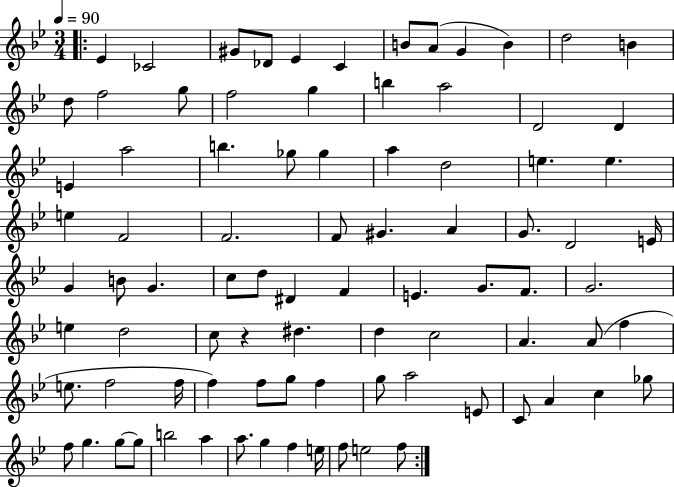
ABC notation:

X:1
T:
M:3/4
L:1/8
Q:1/4=90
K:Bb
|: E2 _C4 | ^G _D E2 C2 | =B (A G2 =B2) | d4 =B2 |
d f4 g | f4 g2 | =b2 a4 | D4 D2 |
=E2 a4 | =b3 _g _g2 | a2 d4 | =e3 =e3 |
=e2 F4 | F6 | F ^G3 A2 | G3/2 D4 =E/2 |
G2 =B G3 | c d ^D2 F2 | =E3 G3/2 F3/2 | G6 |
=e2 d4 | c z2 ^d3 | d2 c4 | A3 (A f2 |
=e3/2 f4 f/2 | f2) f g f2 | g a4 =E | C A2 c2 _g |
f g3 g- g | =b4 a2 | a3/2 g2 f2 =e/2 | f =e4 f :|